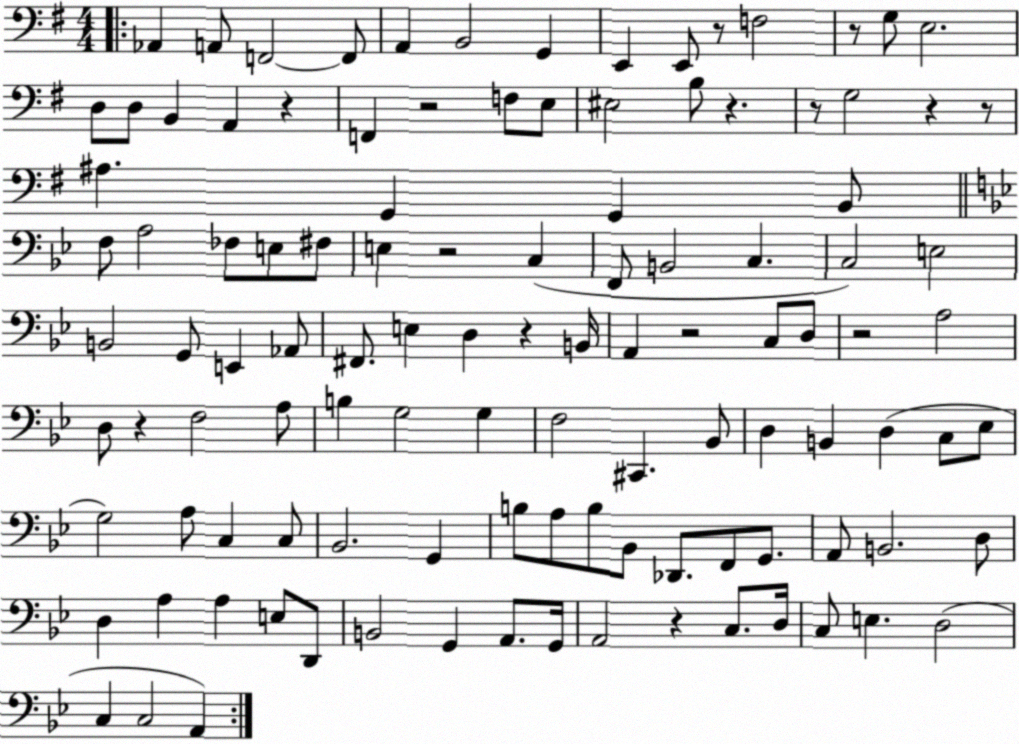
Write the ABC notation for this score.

X:1
T:
M:4/4
L:1/8
K:G clef=bass
|: _A,,2 =A,, =F,,4- =F,, | A,,2 B,,4 G,,2 | E,,2 E,, z =F,4 | z G, E,6 |
D, D, B,,2 A,,2 z2 | =F,,2 z4 =F, E, | ^E,4 B, z3 | z G,4 z2 z |
^A,3 G,,2 G,,2 B,, ||
K:Bb clef=bass
F, A,4 _F, =E, ^F, | =E,2 z4 (C,2 | F,, =B,,4 C,3 | C,4) =E,4 |
=B,,4 G,, =E,,2 _A,, | ^F,,3/2 =E,2 D,2 z2 =B,,/2 | A,,2 z4 C, D, | z4 A,4 |
D, z2 F,4 A, | =B,2 G,4 G,2 | F,4 ^C,,3 B,, | D,2 =B,,2 (D,2 C, E, |
G,4) A, C,2 C, | B,,6 G,,2 | =B, A, =B, _B,, _D,,3/2 F,, G,,3/2 | A,, =B,,6 D, |
D,2 A,2 A,2 =E, D,, | =B,,4 G,,2 A,,3/2 G,,/2 | A,,4 z2 C,3/2 D,/2 | C, =E,3 (D,4 |
C,2 C,4 A,,2) :|